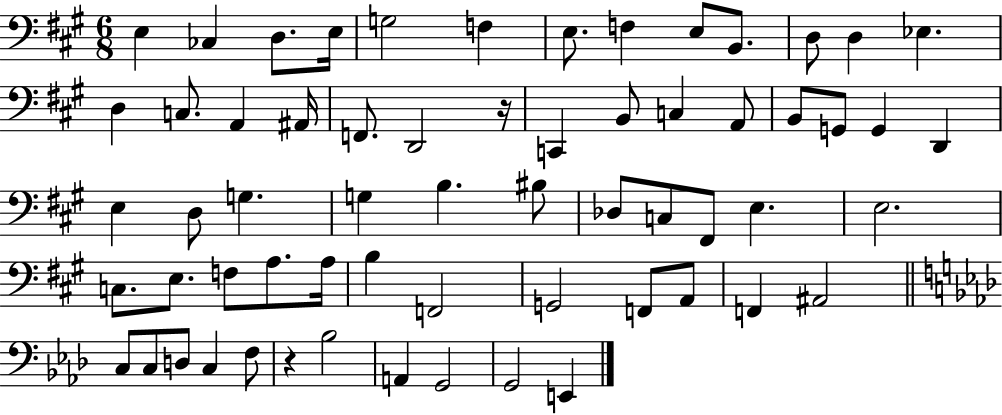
E3/q Cb3/q D3/e. E3/s G3/h F3/q E3/e. F3/q E3/e B2/e. D3/e D3/q Eb3/q. D3/q C3/e. A2/q A#2/s F2/e. D2/h R/s C2/q B2/e C3/q A2/e B2/e G2/e G2/q D2/q E3/q D3/e G3/q. G3/q B3/q. B#3/e Db3/e C3/e F#2/e E3/q. E3/h. C3/e. E3/e. F3/e A3/e. A3/s B3/q F2/h G2/h F2/e A2/e F2/q A#2/h C3/e C3/e D3/e C3/q F3/e R/q Bb3/h A2/q G2/h G2/h E2/q